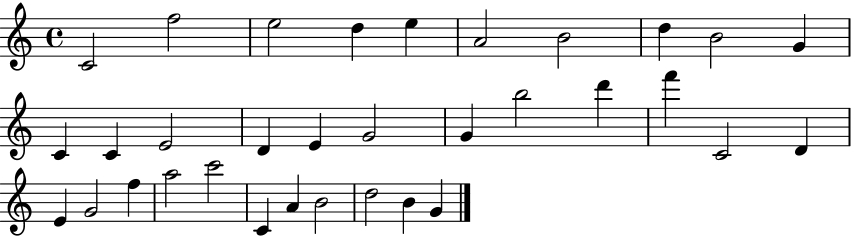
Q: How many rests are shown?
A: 0